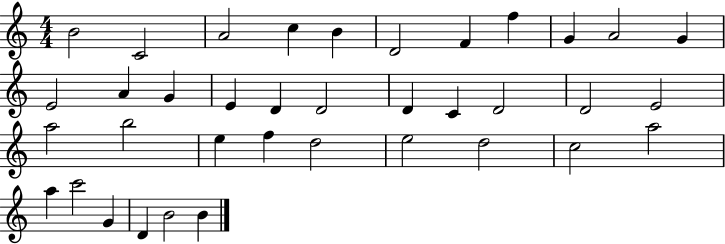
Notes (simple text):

B4/h C4/h A4/h C5/q B4/q D4/h F4/q F5/q G4/q A4/h G4/q E4/h A4/q G4/q E4/q D4/q D4/h D4/q C4/q D4/h D4/h E4/h A5/h B5/h E5/q F5/q D5/h E5/h D5/h C5/h A5/h A5/q C6/h G4/q D4/q B4/h B4/q